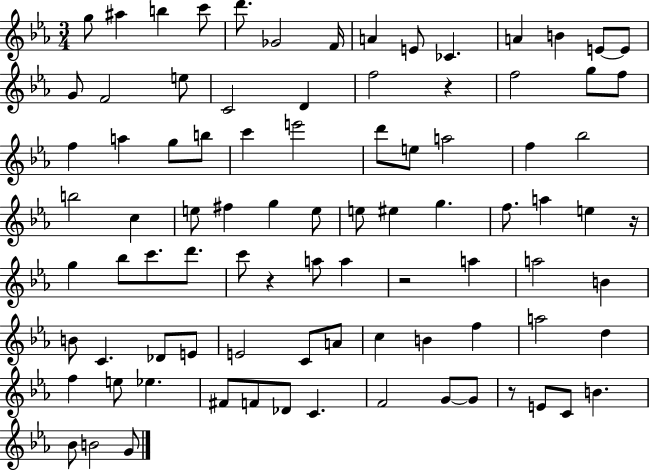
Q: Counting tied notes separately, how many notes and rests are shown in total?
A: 89